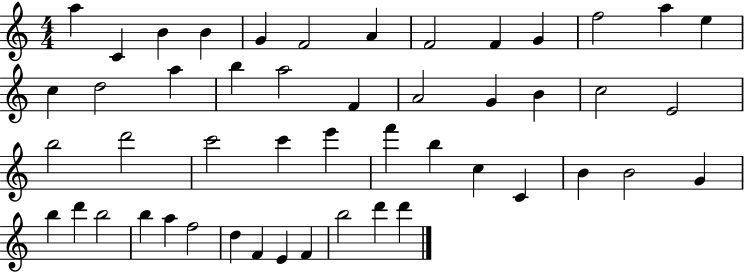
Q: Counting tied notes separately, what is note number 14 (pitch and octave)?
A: C5